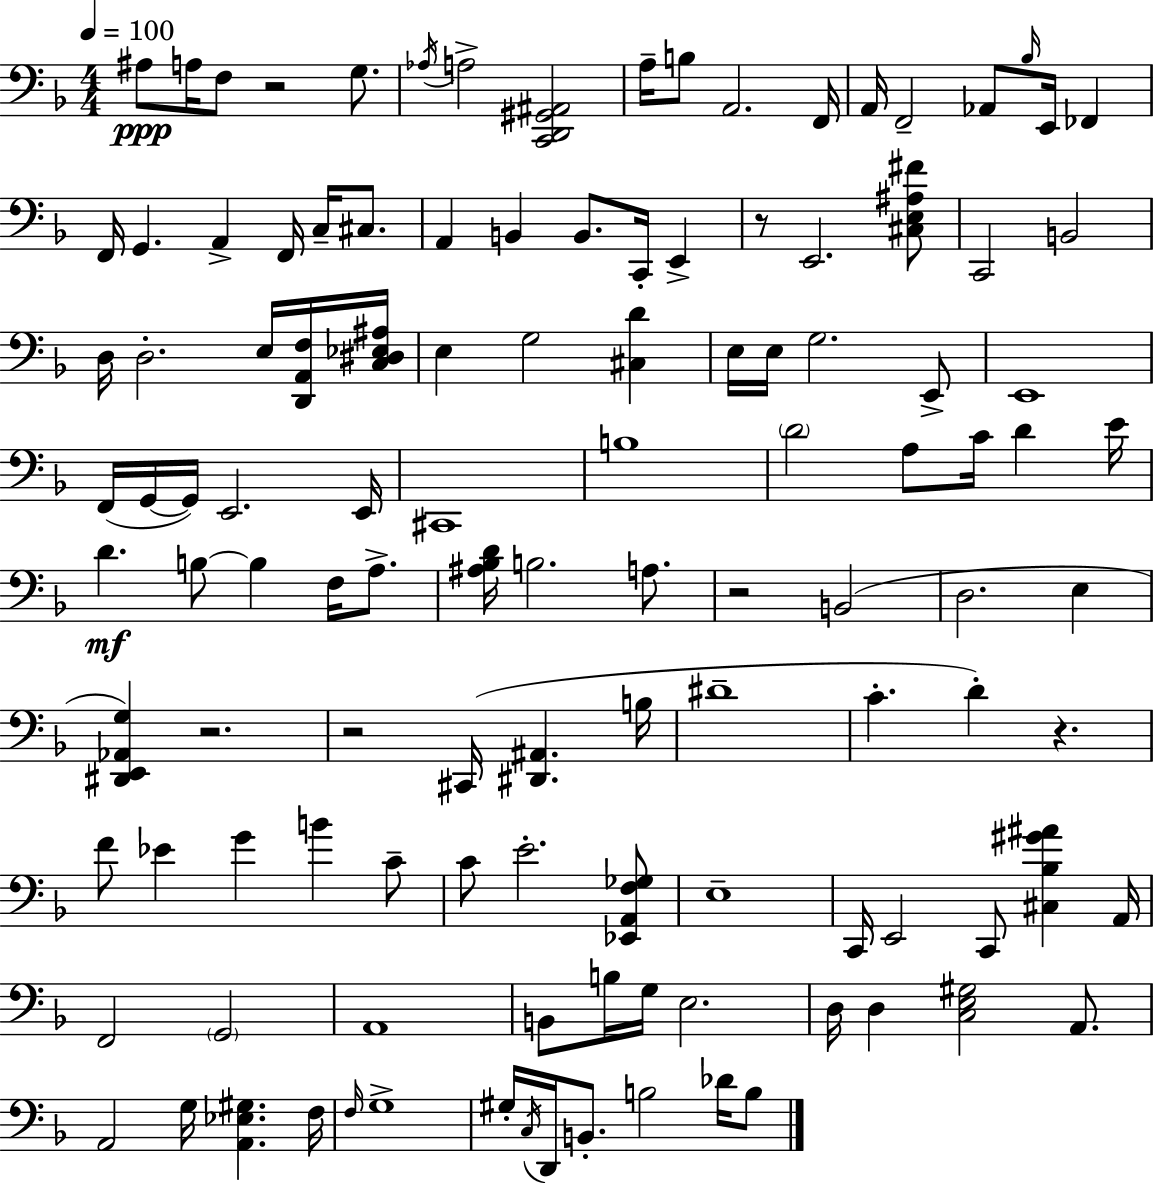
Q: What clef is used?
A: bass